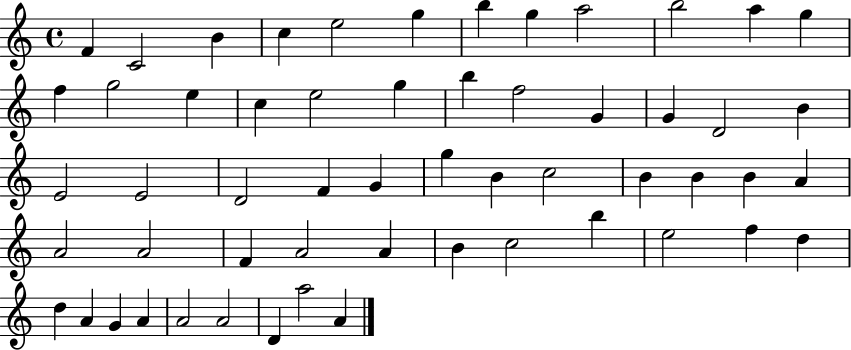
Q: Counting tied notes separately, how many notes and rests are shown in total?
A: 56